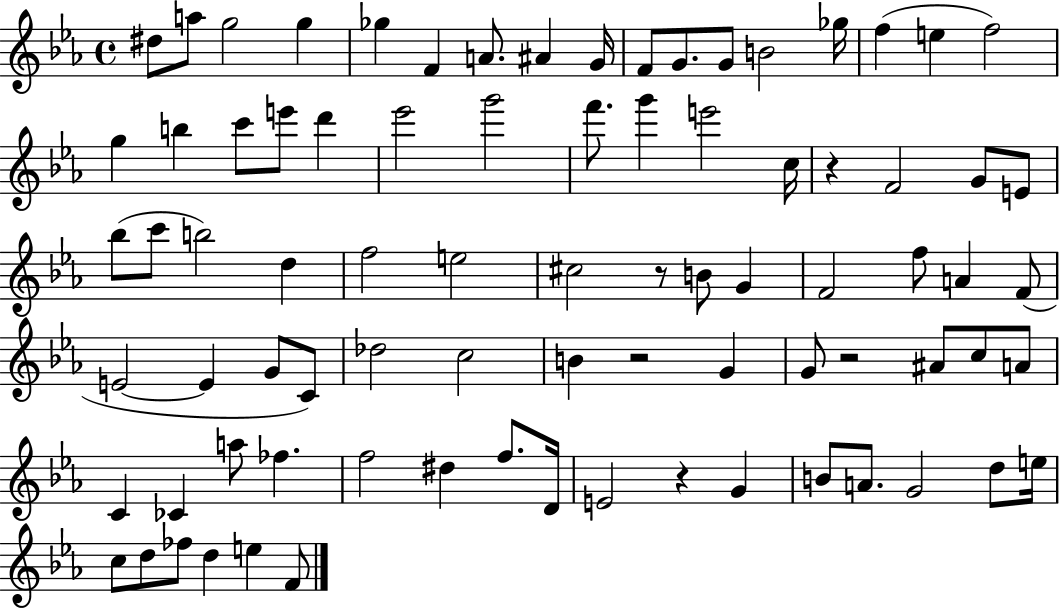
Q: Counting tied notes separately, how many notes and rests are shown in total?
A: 82